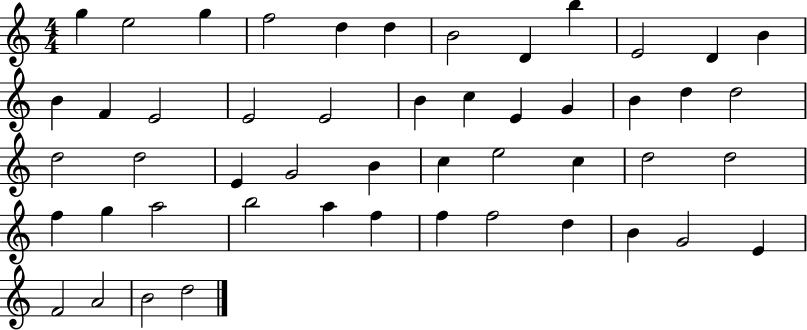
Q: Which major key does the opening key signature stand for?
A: C major